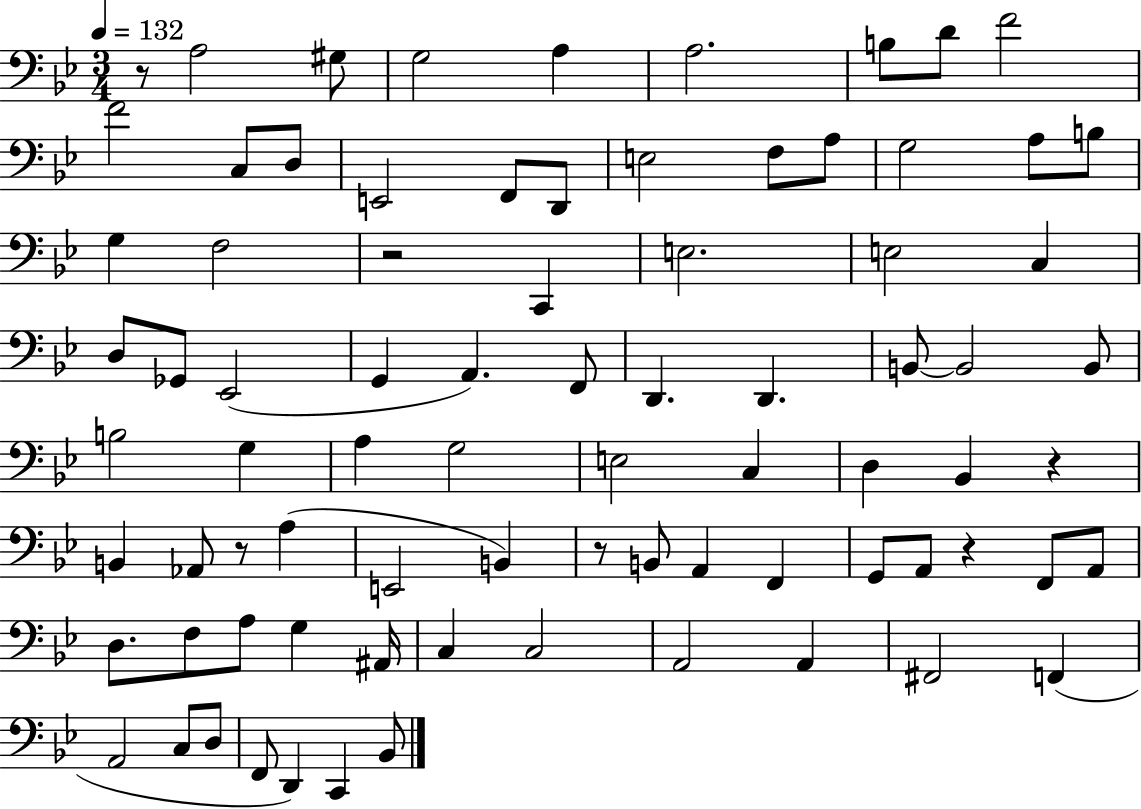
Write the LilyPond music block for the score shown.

{
  \clef bass
  \numericTimeSignature
  \time 3/4
  \key bes \major
  \tempo 4 = 132
  r8 a2 gis8 | g2 a4 | a2. | b8 d'8 f'2 | \break f'2 c8 d8 | e,2 f,8 d,8 | e2 f8 a8 | g2 a8 b8 | \break g4 f2 | r2 c,4 | e2. | e2 c4 | \break d8 ges,8 ees,2( | g,4 a,4.) f,8 | d,4. d,4. | b,8~ b,2 b,8 | \break b2 g4 | a4 g2 | e2 c4 | d4 bes,4 r4 | \break b,4 aes,8 r8 a4( | e,2 b,4) | r8 b,8 a,4 f,4 | g,8 a,8 r4 f,8 a,8 | \break d8. f8 a8 g4 ais,16 | c4 c2 | a,2 a,4 | fis,2 f,4( | \break a,2 c8 d8 | f,8 d,4) c,4 bes,8 | \bar "|."
}